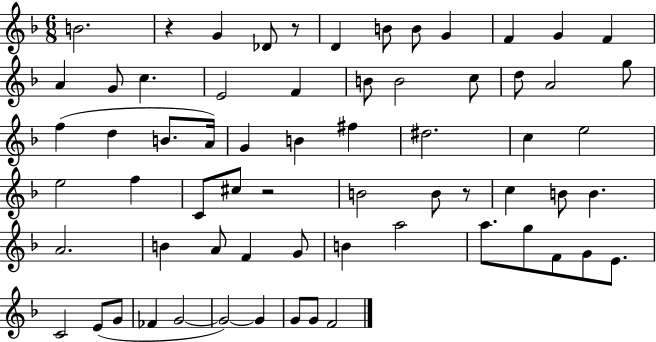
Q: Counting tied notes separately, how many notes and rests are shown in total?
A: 66